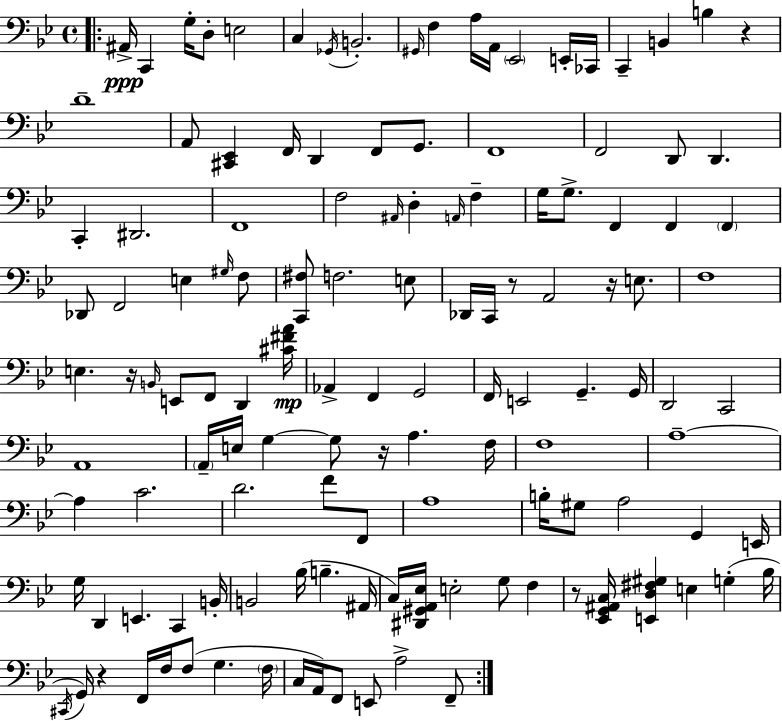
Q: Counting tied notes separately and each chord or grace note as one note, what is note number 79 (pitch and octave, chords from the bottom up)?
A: A3